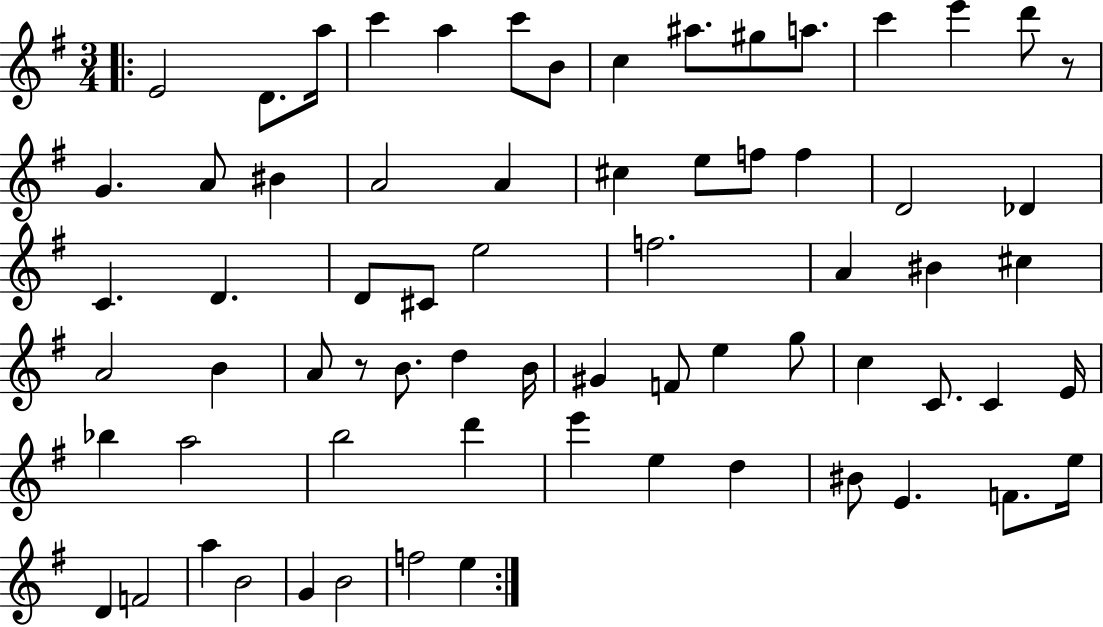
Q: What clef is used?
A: treble